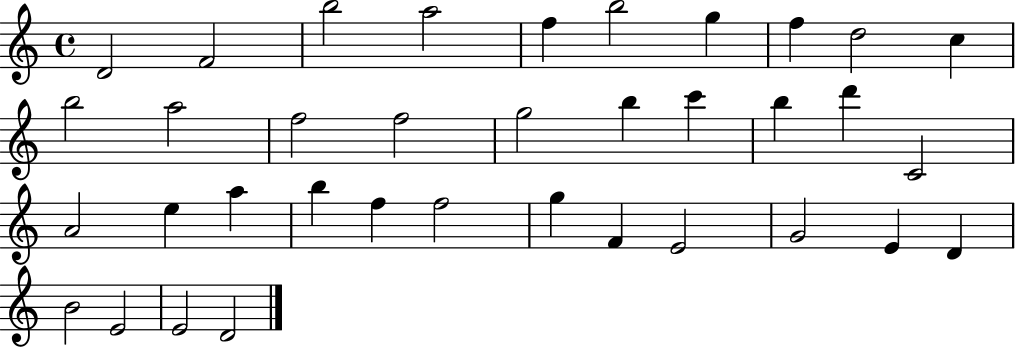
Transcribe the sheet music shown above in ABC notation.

X:1
T:
M:C
L:1/8
K:C
D4 F4 | b4 a4 | f2 b4 g2 | f2 d4 c2 |
b4 a4 | f4 f4 | g4 b2 c'2 | b2 d'2 C4 |
A4 e2 a2 | b2 f2 f4 | g2 F2 E4 | G4 E2 D2 |
B4 E4 | E4 D4 |]